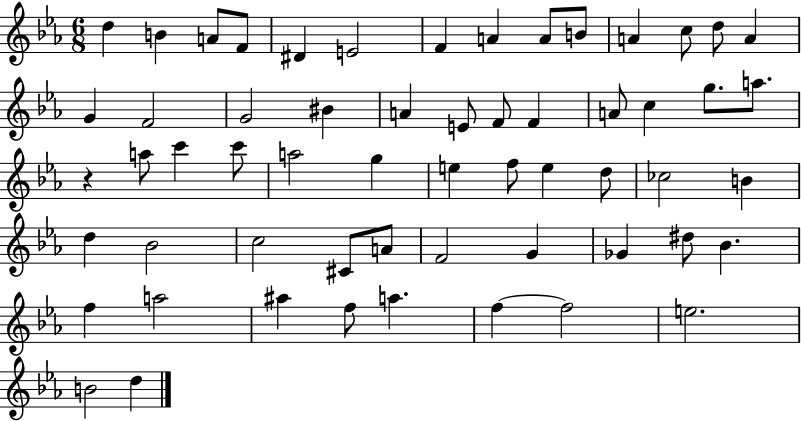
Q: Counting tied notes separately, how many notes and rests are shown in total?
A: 58